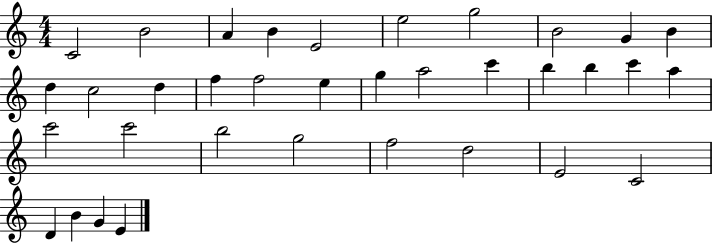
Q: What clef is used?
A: treble